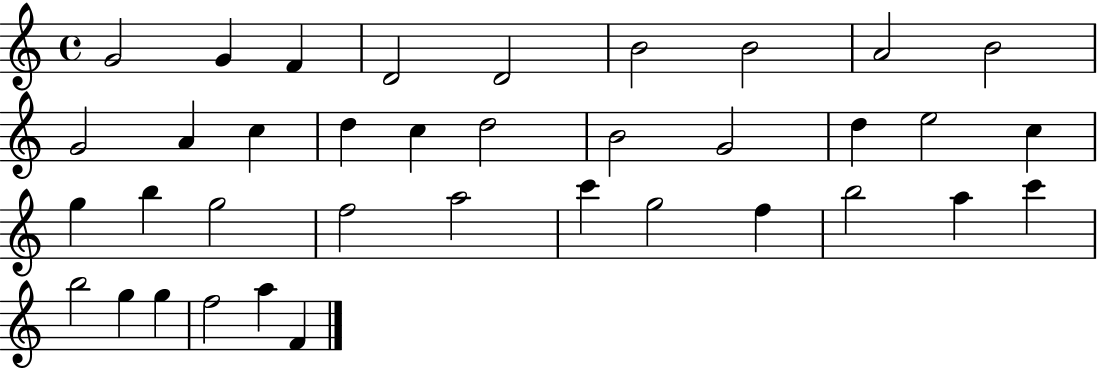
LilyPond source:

{
  \clef treble
  \time 4/4
  \defaultTimeSignature
  \key c \major
  g'2 g'4 f'4 | d'2 d'2 | b'2 b'2 | a'2 b'2 | \break g'2 a'4 c''4 | d''4 c''4 d''2 | b'2 g'2 | d''4 e''2 c''4 | \break g''4 b''4 g''2 | f''2 a''2 | c'''4 g''2 f''4 | b''2 a''4 c'''4 | \break b''2 g''4 g''4 | f''2 a''4 f'4 | \bar "|."
}